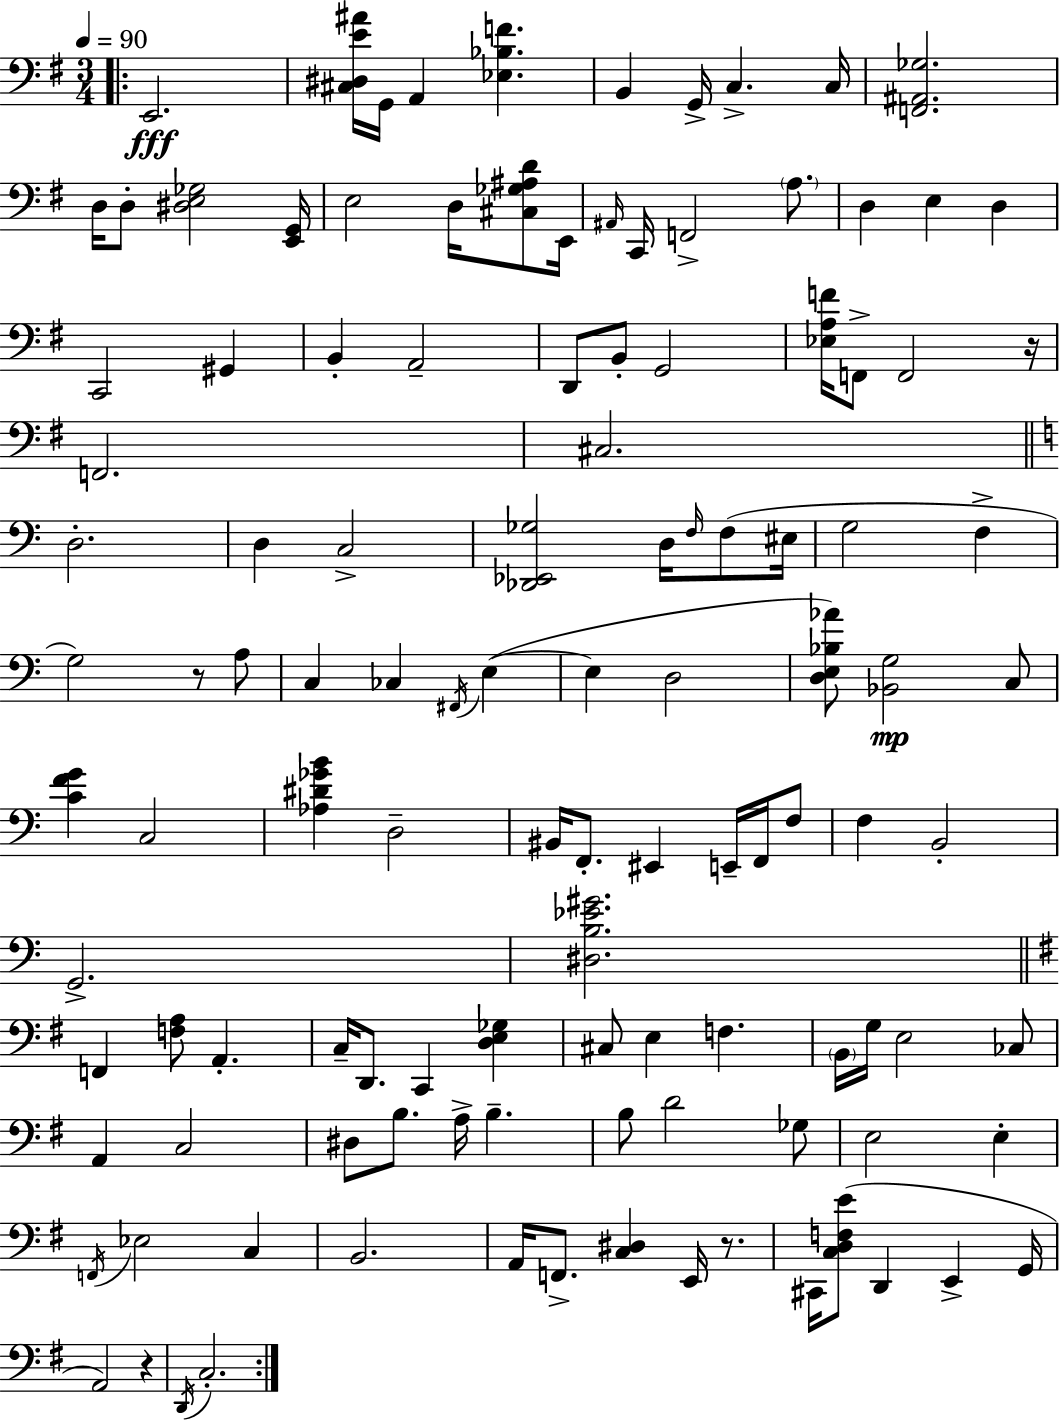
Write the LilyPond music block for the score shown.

{
  \clef bass
  \numericTimeSignature
  \time 3/4
  \key e \minor
  \tempo 4 = 90
  \repeat volta 2 { \bar ".|:" e,2.\fff | <cis dis e' ais'>16 g,16 a,4 <ees bes f'>4. | b,4 g,16-> c4.-> c16 | <f, ais, ges>2. | \break d16 d8-. <dis e ges>2 <e, g,>16 | e2 d16 <cis ges ais d'>8 e,16 | \grace { ais,16 } c,16 f,2-> \parenthesize a8. | d4 e4 d4 | \break c,2 gis,4 | b,4-. a,2-- | d,8 b,8-. g,2 | <ees a f'>16 f,8-> f,2 r16 | \break f,2. | cis2. | \bar "||" \break \key c \major d2.-. | d4 c2-> | <des, ees, ges>2 d16 \grace { f16 }( f8 eis16 | g2 f4-> | \break g2) r8 a8 | c4 ces4 \acciaccatura { fis,16 }( e4~ | e4 d2 | <d e bes aes'>8) <bes, g>2\mp c8 | \break <c' f' g'>4 c2 | <aes dis' ges' b'>4 d2-- | bis,16 f,8.-. eis,4 e,16-- f,16 f8 | f4 b,2-. | \break g,2.-> | <dis b ees' gis'>2. | \bar "||" \break \key g \major f,4 <f a>8 a,4.-. | c16-- d,8. c,4 <d e ges>4 | cis8 e4 f4. | \parenthesize b,16 g16 e2 ces8 | \break a,4 c2 | dis8 b8. a16-> b4.-- | b8 d'2 ges8 | e2 e4-. | \break \acciaccatura { f,16 } ees2 c4 | b,2. | a,16 f,8.-> <c dis>4 e,16 r8. | cis,16 <c d f e'>8( d,4 e,4-> g,16 | \break a,2) r4 | \acciaccatura { d,16 } c2.-. | }
}